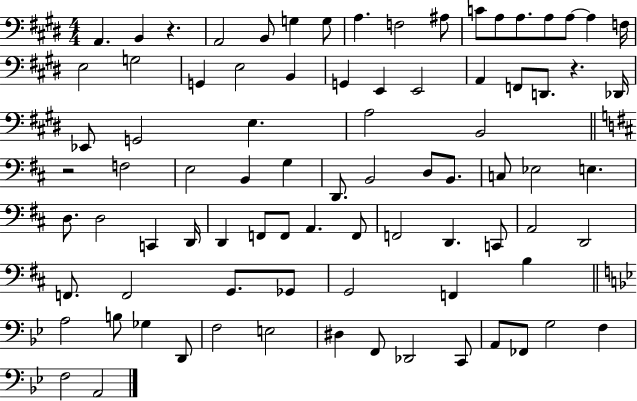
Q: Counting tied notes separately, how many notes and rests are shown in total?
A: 84